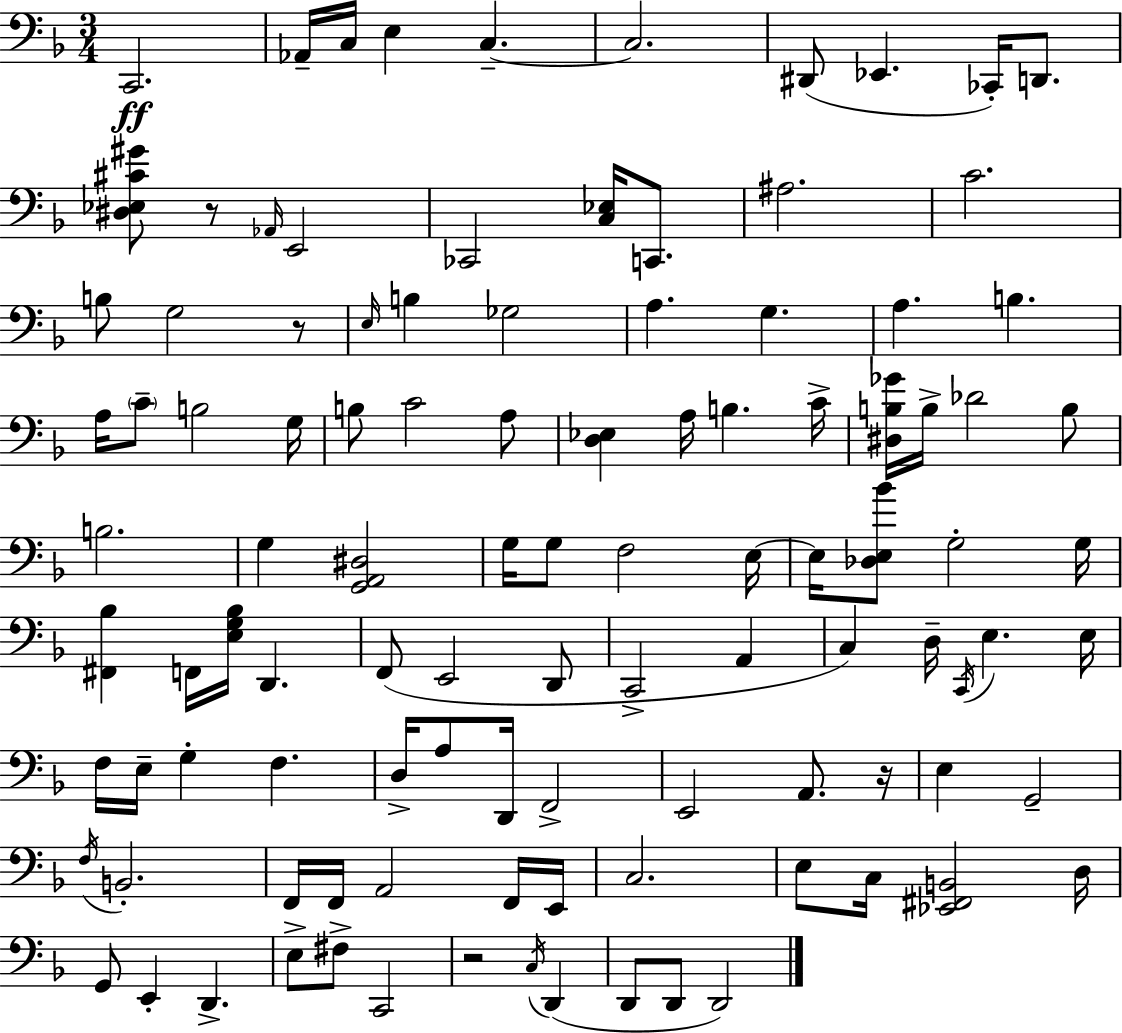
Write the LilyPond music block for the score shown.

{
  \clef bass
  \numericTimeSignature
  \time 3/4
  \key f \major
  c,2.\ff | aes,16-- c16 e4 c4.--~ | c2. | dis,8( ees,4. ces,16-.) d,8. | \break <dis ees cis' gis'>8 r8 \grace { aes,16 } e,2 | ces,2 <c ees>16 c,8. | ais2. | c'2. | \break b8 g2 r8 | \grace { e16 } b4 ges2 | a4. g4. | a4. b4. | \break a16 \parenthesize c'8-- b2 g16 | b8 c'2 a8 | <d ees>4 a16 b4. c'16-> | <dis b ges'>16 b16-> des'2 b8 | \break b2. | g4 <g, a, dis>2 | g16 g8 f2 e16~ | e16 <des e bes'>8 g2-. g16 | \break <fis, bes>4 f,16 <e g bes>16 d,4. | f,8( e,2 d,8 | c,2-> a,4 | c4) d16-- \acciaccatura { c,16 } e4. e16 | \break f16 e16-- g4-. f4. | d16-> a8 d,16 f,2-> | e,2 a,8. r16 | e4 g,2-- | \break \acciaccatura { f16 } b,2.-. | f,16 f,16 a,2 f,16 e,16 | c2. | e8 c16 <ees, fis, b,>2 d16 | \break g,8 e,4-. d,4.-> | e8-> fis8-> c,2 | r2 \acciaccatura { c16 }( d,4 | d,8 d,8 d,2) | \break \bar "|."
}